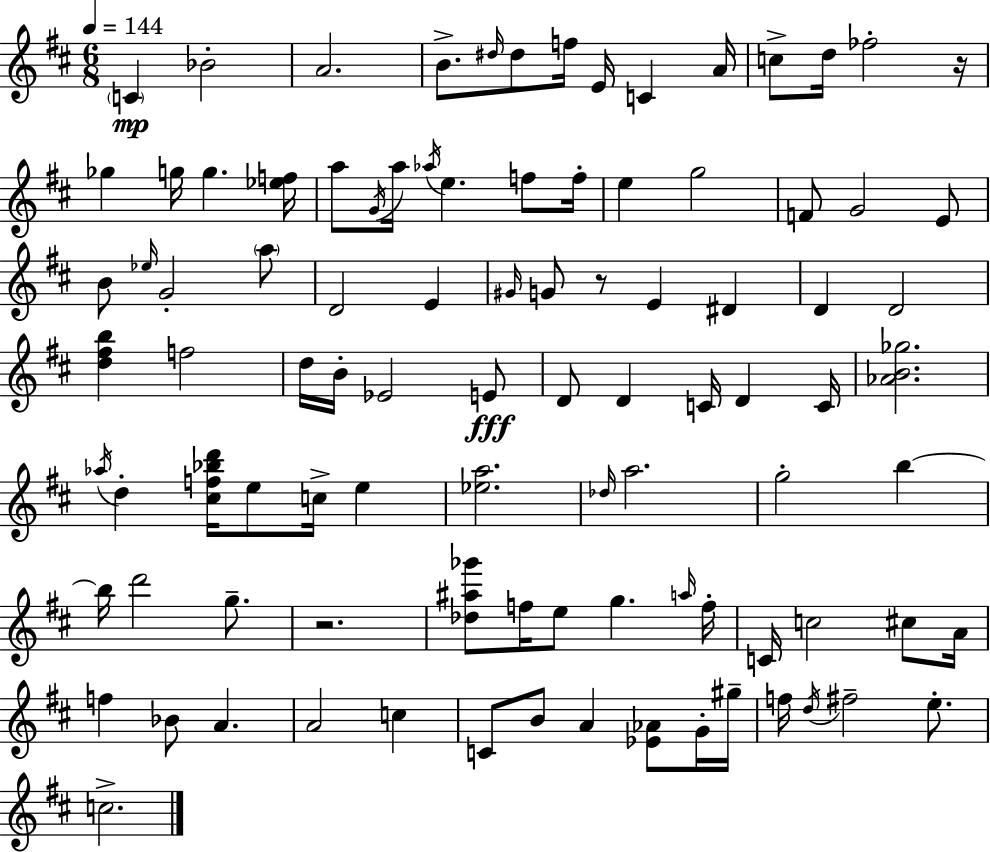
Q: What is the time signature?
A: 6/8